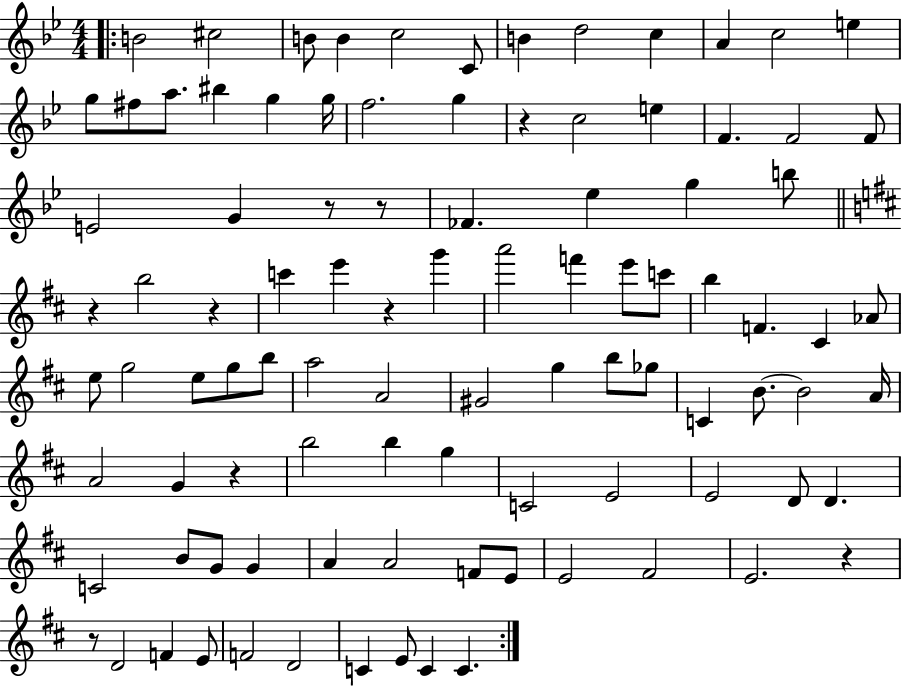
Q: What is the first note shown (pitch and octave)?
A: B4